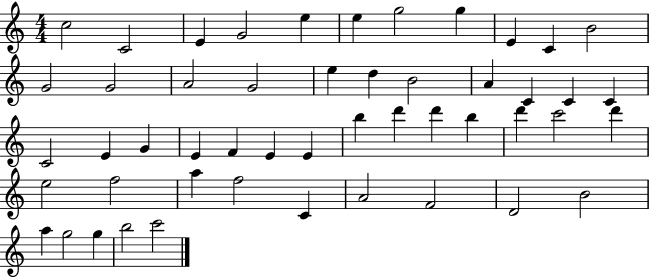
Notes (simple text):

C5/h C4/h E4/q G4/h E5/q E5/q G5/h G5/q E4/q C4/q B4/h G4/h G4/h A4/h G4/h E5/q D5/q B4/h A4/q C4/q C4/q C4/q C4/h E4/q G4/q E4/q F4/q E4/q E4/q B5/q D6/q D6/q B5/q D6/q C6/h D6/q E5/h F5/h A5/q F5/h C4/q A4/h F4/h D4/h B4/h A5/q G5/h G5/q B5/h C6/h